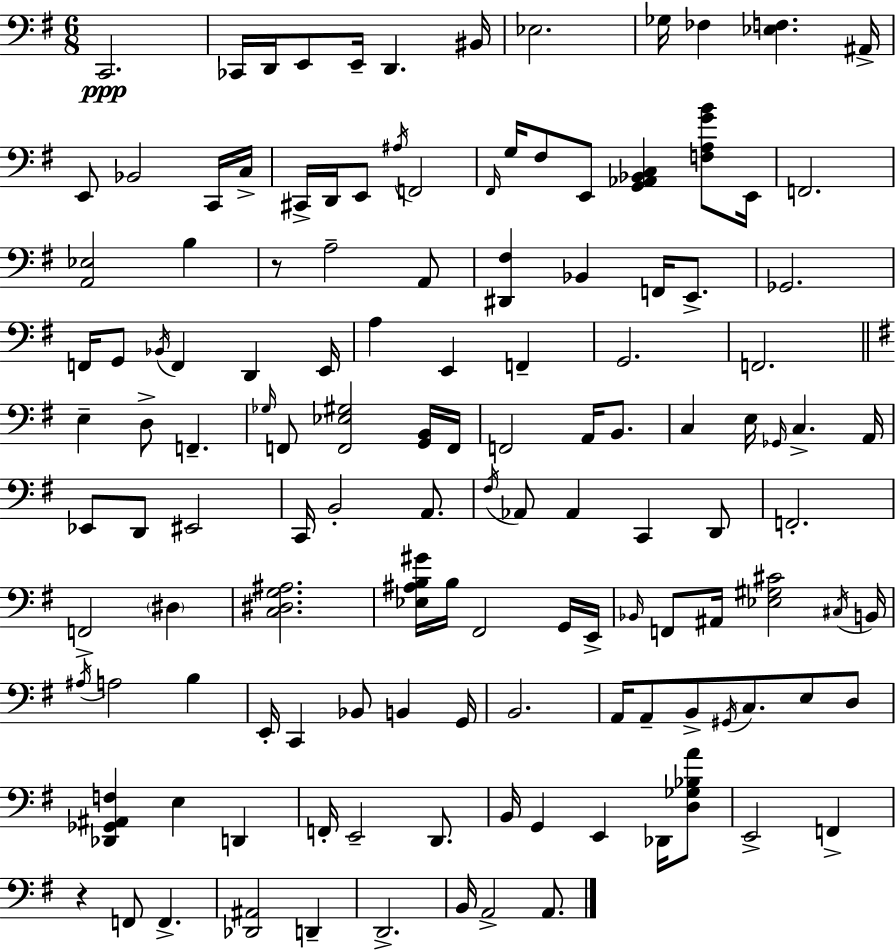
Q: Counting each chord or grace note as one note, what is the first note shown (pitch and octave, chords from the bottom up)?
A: C2